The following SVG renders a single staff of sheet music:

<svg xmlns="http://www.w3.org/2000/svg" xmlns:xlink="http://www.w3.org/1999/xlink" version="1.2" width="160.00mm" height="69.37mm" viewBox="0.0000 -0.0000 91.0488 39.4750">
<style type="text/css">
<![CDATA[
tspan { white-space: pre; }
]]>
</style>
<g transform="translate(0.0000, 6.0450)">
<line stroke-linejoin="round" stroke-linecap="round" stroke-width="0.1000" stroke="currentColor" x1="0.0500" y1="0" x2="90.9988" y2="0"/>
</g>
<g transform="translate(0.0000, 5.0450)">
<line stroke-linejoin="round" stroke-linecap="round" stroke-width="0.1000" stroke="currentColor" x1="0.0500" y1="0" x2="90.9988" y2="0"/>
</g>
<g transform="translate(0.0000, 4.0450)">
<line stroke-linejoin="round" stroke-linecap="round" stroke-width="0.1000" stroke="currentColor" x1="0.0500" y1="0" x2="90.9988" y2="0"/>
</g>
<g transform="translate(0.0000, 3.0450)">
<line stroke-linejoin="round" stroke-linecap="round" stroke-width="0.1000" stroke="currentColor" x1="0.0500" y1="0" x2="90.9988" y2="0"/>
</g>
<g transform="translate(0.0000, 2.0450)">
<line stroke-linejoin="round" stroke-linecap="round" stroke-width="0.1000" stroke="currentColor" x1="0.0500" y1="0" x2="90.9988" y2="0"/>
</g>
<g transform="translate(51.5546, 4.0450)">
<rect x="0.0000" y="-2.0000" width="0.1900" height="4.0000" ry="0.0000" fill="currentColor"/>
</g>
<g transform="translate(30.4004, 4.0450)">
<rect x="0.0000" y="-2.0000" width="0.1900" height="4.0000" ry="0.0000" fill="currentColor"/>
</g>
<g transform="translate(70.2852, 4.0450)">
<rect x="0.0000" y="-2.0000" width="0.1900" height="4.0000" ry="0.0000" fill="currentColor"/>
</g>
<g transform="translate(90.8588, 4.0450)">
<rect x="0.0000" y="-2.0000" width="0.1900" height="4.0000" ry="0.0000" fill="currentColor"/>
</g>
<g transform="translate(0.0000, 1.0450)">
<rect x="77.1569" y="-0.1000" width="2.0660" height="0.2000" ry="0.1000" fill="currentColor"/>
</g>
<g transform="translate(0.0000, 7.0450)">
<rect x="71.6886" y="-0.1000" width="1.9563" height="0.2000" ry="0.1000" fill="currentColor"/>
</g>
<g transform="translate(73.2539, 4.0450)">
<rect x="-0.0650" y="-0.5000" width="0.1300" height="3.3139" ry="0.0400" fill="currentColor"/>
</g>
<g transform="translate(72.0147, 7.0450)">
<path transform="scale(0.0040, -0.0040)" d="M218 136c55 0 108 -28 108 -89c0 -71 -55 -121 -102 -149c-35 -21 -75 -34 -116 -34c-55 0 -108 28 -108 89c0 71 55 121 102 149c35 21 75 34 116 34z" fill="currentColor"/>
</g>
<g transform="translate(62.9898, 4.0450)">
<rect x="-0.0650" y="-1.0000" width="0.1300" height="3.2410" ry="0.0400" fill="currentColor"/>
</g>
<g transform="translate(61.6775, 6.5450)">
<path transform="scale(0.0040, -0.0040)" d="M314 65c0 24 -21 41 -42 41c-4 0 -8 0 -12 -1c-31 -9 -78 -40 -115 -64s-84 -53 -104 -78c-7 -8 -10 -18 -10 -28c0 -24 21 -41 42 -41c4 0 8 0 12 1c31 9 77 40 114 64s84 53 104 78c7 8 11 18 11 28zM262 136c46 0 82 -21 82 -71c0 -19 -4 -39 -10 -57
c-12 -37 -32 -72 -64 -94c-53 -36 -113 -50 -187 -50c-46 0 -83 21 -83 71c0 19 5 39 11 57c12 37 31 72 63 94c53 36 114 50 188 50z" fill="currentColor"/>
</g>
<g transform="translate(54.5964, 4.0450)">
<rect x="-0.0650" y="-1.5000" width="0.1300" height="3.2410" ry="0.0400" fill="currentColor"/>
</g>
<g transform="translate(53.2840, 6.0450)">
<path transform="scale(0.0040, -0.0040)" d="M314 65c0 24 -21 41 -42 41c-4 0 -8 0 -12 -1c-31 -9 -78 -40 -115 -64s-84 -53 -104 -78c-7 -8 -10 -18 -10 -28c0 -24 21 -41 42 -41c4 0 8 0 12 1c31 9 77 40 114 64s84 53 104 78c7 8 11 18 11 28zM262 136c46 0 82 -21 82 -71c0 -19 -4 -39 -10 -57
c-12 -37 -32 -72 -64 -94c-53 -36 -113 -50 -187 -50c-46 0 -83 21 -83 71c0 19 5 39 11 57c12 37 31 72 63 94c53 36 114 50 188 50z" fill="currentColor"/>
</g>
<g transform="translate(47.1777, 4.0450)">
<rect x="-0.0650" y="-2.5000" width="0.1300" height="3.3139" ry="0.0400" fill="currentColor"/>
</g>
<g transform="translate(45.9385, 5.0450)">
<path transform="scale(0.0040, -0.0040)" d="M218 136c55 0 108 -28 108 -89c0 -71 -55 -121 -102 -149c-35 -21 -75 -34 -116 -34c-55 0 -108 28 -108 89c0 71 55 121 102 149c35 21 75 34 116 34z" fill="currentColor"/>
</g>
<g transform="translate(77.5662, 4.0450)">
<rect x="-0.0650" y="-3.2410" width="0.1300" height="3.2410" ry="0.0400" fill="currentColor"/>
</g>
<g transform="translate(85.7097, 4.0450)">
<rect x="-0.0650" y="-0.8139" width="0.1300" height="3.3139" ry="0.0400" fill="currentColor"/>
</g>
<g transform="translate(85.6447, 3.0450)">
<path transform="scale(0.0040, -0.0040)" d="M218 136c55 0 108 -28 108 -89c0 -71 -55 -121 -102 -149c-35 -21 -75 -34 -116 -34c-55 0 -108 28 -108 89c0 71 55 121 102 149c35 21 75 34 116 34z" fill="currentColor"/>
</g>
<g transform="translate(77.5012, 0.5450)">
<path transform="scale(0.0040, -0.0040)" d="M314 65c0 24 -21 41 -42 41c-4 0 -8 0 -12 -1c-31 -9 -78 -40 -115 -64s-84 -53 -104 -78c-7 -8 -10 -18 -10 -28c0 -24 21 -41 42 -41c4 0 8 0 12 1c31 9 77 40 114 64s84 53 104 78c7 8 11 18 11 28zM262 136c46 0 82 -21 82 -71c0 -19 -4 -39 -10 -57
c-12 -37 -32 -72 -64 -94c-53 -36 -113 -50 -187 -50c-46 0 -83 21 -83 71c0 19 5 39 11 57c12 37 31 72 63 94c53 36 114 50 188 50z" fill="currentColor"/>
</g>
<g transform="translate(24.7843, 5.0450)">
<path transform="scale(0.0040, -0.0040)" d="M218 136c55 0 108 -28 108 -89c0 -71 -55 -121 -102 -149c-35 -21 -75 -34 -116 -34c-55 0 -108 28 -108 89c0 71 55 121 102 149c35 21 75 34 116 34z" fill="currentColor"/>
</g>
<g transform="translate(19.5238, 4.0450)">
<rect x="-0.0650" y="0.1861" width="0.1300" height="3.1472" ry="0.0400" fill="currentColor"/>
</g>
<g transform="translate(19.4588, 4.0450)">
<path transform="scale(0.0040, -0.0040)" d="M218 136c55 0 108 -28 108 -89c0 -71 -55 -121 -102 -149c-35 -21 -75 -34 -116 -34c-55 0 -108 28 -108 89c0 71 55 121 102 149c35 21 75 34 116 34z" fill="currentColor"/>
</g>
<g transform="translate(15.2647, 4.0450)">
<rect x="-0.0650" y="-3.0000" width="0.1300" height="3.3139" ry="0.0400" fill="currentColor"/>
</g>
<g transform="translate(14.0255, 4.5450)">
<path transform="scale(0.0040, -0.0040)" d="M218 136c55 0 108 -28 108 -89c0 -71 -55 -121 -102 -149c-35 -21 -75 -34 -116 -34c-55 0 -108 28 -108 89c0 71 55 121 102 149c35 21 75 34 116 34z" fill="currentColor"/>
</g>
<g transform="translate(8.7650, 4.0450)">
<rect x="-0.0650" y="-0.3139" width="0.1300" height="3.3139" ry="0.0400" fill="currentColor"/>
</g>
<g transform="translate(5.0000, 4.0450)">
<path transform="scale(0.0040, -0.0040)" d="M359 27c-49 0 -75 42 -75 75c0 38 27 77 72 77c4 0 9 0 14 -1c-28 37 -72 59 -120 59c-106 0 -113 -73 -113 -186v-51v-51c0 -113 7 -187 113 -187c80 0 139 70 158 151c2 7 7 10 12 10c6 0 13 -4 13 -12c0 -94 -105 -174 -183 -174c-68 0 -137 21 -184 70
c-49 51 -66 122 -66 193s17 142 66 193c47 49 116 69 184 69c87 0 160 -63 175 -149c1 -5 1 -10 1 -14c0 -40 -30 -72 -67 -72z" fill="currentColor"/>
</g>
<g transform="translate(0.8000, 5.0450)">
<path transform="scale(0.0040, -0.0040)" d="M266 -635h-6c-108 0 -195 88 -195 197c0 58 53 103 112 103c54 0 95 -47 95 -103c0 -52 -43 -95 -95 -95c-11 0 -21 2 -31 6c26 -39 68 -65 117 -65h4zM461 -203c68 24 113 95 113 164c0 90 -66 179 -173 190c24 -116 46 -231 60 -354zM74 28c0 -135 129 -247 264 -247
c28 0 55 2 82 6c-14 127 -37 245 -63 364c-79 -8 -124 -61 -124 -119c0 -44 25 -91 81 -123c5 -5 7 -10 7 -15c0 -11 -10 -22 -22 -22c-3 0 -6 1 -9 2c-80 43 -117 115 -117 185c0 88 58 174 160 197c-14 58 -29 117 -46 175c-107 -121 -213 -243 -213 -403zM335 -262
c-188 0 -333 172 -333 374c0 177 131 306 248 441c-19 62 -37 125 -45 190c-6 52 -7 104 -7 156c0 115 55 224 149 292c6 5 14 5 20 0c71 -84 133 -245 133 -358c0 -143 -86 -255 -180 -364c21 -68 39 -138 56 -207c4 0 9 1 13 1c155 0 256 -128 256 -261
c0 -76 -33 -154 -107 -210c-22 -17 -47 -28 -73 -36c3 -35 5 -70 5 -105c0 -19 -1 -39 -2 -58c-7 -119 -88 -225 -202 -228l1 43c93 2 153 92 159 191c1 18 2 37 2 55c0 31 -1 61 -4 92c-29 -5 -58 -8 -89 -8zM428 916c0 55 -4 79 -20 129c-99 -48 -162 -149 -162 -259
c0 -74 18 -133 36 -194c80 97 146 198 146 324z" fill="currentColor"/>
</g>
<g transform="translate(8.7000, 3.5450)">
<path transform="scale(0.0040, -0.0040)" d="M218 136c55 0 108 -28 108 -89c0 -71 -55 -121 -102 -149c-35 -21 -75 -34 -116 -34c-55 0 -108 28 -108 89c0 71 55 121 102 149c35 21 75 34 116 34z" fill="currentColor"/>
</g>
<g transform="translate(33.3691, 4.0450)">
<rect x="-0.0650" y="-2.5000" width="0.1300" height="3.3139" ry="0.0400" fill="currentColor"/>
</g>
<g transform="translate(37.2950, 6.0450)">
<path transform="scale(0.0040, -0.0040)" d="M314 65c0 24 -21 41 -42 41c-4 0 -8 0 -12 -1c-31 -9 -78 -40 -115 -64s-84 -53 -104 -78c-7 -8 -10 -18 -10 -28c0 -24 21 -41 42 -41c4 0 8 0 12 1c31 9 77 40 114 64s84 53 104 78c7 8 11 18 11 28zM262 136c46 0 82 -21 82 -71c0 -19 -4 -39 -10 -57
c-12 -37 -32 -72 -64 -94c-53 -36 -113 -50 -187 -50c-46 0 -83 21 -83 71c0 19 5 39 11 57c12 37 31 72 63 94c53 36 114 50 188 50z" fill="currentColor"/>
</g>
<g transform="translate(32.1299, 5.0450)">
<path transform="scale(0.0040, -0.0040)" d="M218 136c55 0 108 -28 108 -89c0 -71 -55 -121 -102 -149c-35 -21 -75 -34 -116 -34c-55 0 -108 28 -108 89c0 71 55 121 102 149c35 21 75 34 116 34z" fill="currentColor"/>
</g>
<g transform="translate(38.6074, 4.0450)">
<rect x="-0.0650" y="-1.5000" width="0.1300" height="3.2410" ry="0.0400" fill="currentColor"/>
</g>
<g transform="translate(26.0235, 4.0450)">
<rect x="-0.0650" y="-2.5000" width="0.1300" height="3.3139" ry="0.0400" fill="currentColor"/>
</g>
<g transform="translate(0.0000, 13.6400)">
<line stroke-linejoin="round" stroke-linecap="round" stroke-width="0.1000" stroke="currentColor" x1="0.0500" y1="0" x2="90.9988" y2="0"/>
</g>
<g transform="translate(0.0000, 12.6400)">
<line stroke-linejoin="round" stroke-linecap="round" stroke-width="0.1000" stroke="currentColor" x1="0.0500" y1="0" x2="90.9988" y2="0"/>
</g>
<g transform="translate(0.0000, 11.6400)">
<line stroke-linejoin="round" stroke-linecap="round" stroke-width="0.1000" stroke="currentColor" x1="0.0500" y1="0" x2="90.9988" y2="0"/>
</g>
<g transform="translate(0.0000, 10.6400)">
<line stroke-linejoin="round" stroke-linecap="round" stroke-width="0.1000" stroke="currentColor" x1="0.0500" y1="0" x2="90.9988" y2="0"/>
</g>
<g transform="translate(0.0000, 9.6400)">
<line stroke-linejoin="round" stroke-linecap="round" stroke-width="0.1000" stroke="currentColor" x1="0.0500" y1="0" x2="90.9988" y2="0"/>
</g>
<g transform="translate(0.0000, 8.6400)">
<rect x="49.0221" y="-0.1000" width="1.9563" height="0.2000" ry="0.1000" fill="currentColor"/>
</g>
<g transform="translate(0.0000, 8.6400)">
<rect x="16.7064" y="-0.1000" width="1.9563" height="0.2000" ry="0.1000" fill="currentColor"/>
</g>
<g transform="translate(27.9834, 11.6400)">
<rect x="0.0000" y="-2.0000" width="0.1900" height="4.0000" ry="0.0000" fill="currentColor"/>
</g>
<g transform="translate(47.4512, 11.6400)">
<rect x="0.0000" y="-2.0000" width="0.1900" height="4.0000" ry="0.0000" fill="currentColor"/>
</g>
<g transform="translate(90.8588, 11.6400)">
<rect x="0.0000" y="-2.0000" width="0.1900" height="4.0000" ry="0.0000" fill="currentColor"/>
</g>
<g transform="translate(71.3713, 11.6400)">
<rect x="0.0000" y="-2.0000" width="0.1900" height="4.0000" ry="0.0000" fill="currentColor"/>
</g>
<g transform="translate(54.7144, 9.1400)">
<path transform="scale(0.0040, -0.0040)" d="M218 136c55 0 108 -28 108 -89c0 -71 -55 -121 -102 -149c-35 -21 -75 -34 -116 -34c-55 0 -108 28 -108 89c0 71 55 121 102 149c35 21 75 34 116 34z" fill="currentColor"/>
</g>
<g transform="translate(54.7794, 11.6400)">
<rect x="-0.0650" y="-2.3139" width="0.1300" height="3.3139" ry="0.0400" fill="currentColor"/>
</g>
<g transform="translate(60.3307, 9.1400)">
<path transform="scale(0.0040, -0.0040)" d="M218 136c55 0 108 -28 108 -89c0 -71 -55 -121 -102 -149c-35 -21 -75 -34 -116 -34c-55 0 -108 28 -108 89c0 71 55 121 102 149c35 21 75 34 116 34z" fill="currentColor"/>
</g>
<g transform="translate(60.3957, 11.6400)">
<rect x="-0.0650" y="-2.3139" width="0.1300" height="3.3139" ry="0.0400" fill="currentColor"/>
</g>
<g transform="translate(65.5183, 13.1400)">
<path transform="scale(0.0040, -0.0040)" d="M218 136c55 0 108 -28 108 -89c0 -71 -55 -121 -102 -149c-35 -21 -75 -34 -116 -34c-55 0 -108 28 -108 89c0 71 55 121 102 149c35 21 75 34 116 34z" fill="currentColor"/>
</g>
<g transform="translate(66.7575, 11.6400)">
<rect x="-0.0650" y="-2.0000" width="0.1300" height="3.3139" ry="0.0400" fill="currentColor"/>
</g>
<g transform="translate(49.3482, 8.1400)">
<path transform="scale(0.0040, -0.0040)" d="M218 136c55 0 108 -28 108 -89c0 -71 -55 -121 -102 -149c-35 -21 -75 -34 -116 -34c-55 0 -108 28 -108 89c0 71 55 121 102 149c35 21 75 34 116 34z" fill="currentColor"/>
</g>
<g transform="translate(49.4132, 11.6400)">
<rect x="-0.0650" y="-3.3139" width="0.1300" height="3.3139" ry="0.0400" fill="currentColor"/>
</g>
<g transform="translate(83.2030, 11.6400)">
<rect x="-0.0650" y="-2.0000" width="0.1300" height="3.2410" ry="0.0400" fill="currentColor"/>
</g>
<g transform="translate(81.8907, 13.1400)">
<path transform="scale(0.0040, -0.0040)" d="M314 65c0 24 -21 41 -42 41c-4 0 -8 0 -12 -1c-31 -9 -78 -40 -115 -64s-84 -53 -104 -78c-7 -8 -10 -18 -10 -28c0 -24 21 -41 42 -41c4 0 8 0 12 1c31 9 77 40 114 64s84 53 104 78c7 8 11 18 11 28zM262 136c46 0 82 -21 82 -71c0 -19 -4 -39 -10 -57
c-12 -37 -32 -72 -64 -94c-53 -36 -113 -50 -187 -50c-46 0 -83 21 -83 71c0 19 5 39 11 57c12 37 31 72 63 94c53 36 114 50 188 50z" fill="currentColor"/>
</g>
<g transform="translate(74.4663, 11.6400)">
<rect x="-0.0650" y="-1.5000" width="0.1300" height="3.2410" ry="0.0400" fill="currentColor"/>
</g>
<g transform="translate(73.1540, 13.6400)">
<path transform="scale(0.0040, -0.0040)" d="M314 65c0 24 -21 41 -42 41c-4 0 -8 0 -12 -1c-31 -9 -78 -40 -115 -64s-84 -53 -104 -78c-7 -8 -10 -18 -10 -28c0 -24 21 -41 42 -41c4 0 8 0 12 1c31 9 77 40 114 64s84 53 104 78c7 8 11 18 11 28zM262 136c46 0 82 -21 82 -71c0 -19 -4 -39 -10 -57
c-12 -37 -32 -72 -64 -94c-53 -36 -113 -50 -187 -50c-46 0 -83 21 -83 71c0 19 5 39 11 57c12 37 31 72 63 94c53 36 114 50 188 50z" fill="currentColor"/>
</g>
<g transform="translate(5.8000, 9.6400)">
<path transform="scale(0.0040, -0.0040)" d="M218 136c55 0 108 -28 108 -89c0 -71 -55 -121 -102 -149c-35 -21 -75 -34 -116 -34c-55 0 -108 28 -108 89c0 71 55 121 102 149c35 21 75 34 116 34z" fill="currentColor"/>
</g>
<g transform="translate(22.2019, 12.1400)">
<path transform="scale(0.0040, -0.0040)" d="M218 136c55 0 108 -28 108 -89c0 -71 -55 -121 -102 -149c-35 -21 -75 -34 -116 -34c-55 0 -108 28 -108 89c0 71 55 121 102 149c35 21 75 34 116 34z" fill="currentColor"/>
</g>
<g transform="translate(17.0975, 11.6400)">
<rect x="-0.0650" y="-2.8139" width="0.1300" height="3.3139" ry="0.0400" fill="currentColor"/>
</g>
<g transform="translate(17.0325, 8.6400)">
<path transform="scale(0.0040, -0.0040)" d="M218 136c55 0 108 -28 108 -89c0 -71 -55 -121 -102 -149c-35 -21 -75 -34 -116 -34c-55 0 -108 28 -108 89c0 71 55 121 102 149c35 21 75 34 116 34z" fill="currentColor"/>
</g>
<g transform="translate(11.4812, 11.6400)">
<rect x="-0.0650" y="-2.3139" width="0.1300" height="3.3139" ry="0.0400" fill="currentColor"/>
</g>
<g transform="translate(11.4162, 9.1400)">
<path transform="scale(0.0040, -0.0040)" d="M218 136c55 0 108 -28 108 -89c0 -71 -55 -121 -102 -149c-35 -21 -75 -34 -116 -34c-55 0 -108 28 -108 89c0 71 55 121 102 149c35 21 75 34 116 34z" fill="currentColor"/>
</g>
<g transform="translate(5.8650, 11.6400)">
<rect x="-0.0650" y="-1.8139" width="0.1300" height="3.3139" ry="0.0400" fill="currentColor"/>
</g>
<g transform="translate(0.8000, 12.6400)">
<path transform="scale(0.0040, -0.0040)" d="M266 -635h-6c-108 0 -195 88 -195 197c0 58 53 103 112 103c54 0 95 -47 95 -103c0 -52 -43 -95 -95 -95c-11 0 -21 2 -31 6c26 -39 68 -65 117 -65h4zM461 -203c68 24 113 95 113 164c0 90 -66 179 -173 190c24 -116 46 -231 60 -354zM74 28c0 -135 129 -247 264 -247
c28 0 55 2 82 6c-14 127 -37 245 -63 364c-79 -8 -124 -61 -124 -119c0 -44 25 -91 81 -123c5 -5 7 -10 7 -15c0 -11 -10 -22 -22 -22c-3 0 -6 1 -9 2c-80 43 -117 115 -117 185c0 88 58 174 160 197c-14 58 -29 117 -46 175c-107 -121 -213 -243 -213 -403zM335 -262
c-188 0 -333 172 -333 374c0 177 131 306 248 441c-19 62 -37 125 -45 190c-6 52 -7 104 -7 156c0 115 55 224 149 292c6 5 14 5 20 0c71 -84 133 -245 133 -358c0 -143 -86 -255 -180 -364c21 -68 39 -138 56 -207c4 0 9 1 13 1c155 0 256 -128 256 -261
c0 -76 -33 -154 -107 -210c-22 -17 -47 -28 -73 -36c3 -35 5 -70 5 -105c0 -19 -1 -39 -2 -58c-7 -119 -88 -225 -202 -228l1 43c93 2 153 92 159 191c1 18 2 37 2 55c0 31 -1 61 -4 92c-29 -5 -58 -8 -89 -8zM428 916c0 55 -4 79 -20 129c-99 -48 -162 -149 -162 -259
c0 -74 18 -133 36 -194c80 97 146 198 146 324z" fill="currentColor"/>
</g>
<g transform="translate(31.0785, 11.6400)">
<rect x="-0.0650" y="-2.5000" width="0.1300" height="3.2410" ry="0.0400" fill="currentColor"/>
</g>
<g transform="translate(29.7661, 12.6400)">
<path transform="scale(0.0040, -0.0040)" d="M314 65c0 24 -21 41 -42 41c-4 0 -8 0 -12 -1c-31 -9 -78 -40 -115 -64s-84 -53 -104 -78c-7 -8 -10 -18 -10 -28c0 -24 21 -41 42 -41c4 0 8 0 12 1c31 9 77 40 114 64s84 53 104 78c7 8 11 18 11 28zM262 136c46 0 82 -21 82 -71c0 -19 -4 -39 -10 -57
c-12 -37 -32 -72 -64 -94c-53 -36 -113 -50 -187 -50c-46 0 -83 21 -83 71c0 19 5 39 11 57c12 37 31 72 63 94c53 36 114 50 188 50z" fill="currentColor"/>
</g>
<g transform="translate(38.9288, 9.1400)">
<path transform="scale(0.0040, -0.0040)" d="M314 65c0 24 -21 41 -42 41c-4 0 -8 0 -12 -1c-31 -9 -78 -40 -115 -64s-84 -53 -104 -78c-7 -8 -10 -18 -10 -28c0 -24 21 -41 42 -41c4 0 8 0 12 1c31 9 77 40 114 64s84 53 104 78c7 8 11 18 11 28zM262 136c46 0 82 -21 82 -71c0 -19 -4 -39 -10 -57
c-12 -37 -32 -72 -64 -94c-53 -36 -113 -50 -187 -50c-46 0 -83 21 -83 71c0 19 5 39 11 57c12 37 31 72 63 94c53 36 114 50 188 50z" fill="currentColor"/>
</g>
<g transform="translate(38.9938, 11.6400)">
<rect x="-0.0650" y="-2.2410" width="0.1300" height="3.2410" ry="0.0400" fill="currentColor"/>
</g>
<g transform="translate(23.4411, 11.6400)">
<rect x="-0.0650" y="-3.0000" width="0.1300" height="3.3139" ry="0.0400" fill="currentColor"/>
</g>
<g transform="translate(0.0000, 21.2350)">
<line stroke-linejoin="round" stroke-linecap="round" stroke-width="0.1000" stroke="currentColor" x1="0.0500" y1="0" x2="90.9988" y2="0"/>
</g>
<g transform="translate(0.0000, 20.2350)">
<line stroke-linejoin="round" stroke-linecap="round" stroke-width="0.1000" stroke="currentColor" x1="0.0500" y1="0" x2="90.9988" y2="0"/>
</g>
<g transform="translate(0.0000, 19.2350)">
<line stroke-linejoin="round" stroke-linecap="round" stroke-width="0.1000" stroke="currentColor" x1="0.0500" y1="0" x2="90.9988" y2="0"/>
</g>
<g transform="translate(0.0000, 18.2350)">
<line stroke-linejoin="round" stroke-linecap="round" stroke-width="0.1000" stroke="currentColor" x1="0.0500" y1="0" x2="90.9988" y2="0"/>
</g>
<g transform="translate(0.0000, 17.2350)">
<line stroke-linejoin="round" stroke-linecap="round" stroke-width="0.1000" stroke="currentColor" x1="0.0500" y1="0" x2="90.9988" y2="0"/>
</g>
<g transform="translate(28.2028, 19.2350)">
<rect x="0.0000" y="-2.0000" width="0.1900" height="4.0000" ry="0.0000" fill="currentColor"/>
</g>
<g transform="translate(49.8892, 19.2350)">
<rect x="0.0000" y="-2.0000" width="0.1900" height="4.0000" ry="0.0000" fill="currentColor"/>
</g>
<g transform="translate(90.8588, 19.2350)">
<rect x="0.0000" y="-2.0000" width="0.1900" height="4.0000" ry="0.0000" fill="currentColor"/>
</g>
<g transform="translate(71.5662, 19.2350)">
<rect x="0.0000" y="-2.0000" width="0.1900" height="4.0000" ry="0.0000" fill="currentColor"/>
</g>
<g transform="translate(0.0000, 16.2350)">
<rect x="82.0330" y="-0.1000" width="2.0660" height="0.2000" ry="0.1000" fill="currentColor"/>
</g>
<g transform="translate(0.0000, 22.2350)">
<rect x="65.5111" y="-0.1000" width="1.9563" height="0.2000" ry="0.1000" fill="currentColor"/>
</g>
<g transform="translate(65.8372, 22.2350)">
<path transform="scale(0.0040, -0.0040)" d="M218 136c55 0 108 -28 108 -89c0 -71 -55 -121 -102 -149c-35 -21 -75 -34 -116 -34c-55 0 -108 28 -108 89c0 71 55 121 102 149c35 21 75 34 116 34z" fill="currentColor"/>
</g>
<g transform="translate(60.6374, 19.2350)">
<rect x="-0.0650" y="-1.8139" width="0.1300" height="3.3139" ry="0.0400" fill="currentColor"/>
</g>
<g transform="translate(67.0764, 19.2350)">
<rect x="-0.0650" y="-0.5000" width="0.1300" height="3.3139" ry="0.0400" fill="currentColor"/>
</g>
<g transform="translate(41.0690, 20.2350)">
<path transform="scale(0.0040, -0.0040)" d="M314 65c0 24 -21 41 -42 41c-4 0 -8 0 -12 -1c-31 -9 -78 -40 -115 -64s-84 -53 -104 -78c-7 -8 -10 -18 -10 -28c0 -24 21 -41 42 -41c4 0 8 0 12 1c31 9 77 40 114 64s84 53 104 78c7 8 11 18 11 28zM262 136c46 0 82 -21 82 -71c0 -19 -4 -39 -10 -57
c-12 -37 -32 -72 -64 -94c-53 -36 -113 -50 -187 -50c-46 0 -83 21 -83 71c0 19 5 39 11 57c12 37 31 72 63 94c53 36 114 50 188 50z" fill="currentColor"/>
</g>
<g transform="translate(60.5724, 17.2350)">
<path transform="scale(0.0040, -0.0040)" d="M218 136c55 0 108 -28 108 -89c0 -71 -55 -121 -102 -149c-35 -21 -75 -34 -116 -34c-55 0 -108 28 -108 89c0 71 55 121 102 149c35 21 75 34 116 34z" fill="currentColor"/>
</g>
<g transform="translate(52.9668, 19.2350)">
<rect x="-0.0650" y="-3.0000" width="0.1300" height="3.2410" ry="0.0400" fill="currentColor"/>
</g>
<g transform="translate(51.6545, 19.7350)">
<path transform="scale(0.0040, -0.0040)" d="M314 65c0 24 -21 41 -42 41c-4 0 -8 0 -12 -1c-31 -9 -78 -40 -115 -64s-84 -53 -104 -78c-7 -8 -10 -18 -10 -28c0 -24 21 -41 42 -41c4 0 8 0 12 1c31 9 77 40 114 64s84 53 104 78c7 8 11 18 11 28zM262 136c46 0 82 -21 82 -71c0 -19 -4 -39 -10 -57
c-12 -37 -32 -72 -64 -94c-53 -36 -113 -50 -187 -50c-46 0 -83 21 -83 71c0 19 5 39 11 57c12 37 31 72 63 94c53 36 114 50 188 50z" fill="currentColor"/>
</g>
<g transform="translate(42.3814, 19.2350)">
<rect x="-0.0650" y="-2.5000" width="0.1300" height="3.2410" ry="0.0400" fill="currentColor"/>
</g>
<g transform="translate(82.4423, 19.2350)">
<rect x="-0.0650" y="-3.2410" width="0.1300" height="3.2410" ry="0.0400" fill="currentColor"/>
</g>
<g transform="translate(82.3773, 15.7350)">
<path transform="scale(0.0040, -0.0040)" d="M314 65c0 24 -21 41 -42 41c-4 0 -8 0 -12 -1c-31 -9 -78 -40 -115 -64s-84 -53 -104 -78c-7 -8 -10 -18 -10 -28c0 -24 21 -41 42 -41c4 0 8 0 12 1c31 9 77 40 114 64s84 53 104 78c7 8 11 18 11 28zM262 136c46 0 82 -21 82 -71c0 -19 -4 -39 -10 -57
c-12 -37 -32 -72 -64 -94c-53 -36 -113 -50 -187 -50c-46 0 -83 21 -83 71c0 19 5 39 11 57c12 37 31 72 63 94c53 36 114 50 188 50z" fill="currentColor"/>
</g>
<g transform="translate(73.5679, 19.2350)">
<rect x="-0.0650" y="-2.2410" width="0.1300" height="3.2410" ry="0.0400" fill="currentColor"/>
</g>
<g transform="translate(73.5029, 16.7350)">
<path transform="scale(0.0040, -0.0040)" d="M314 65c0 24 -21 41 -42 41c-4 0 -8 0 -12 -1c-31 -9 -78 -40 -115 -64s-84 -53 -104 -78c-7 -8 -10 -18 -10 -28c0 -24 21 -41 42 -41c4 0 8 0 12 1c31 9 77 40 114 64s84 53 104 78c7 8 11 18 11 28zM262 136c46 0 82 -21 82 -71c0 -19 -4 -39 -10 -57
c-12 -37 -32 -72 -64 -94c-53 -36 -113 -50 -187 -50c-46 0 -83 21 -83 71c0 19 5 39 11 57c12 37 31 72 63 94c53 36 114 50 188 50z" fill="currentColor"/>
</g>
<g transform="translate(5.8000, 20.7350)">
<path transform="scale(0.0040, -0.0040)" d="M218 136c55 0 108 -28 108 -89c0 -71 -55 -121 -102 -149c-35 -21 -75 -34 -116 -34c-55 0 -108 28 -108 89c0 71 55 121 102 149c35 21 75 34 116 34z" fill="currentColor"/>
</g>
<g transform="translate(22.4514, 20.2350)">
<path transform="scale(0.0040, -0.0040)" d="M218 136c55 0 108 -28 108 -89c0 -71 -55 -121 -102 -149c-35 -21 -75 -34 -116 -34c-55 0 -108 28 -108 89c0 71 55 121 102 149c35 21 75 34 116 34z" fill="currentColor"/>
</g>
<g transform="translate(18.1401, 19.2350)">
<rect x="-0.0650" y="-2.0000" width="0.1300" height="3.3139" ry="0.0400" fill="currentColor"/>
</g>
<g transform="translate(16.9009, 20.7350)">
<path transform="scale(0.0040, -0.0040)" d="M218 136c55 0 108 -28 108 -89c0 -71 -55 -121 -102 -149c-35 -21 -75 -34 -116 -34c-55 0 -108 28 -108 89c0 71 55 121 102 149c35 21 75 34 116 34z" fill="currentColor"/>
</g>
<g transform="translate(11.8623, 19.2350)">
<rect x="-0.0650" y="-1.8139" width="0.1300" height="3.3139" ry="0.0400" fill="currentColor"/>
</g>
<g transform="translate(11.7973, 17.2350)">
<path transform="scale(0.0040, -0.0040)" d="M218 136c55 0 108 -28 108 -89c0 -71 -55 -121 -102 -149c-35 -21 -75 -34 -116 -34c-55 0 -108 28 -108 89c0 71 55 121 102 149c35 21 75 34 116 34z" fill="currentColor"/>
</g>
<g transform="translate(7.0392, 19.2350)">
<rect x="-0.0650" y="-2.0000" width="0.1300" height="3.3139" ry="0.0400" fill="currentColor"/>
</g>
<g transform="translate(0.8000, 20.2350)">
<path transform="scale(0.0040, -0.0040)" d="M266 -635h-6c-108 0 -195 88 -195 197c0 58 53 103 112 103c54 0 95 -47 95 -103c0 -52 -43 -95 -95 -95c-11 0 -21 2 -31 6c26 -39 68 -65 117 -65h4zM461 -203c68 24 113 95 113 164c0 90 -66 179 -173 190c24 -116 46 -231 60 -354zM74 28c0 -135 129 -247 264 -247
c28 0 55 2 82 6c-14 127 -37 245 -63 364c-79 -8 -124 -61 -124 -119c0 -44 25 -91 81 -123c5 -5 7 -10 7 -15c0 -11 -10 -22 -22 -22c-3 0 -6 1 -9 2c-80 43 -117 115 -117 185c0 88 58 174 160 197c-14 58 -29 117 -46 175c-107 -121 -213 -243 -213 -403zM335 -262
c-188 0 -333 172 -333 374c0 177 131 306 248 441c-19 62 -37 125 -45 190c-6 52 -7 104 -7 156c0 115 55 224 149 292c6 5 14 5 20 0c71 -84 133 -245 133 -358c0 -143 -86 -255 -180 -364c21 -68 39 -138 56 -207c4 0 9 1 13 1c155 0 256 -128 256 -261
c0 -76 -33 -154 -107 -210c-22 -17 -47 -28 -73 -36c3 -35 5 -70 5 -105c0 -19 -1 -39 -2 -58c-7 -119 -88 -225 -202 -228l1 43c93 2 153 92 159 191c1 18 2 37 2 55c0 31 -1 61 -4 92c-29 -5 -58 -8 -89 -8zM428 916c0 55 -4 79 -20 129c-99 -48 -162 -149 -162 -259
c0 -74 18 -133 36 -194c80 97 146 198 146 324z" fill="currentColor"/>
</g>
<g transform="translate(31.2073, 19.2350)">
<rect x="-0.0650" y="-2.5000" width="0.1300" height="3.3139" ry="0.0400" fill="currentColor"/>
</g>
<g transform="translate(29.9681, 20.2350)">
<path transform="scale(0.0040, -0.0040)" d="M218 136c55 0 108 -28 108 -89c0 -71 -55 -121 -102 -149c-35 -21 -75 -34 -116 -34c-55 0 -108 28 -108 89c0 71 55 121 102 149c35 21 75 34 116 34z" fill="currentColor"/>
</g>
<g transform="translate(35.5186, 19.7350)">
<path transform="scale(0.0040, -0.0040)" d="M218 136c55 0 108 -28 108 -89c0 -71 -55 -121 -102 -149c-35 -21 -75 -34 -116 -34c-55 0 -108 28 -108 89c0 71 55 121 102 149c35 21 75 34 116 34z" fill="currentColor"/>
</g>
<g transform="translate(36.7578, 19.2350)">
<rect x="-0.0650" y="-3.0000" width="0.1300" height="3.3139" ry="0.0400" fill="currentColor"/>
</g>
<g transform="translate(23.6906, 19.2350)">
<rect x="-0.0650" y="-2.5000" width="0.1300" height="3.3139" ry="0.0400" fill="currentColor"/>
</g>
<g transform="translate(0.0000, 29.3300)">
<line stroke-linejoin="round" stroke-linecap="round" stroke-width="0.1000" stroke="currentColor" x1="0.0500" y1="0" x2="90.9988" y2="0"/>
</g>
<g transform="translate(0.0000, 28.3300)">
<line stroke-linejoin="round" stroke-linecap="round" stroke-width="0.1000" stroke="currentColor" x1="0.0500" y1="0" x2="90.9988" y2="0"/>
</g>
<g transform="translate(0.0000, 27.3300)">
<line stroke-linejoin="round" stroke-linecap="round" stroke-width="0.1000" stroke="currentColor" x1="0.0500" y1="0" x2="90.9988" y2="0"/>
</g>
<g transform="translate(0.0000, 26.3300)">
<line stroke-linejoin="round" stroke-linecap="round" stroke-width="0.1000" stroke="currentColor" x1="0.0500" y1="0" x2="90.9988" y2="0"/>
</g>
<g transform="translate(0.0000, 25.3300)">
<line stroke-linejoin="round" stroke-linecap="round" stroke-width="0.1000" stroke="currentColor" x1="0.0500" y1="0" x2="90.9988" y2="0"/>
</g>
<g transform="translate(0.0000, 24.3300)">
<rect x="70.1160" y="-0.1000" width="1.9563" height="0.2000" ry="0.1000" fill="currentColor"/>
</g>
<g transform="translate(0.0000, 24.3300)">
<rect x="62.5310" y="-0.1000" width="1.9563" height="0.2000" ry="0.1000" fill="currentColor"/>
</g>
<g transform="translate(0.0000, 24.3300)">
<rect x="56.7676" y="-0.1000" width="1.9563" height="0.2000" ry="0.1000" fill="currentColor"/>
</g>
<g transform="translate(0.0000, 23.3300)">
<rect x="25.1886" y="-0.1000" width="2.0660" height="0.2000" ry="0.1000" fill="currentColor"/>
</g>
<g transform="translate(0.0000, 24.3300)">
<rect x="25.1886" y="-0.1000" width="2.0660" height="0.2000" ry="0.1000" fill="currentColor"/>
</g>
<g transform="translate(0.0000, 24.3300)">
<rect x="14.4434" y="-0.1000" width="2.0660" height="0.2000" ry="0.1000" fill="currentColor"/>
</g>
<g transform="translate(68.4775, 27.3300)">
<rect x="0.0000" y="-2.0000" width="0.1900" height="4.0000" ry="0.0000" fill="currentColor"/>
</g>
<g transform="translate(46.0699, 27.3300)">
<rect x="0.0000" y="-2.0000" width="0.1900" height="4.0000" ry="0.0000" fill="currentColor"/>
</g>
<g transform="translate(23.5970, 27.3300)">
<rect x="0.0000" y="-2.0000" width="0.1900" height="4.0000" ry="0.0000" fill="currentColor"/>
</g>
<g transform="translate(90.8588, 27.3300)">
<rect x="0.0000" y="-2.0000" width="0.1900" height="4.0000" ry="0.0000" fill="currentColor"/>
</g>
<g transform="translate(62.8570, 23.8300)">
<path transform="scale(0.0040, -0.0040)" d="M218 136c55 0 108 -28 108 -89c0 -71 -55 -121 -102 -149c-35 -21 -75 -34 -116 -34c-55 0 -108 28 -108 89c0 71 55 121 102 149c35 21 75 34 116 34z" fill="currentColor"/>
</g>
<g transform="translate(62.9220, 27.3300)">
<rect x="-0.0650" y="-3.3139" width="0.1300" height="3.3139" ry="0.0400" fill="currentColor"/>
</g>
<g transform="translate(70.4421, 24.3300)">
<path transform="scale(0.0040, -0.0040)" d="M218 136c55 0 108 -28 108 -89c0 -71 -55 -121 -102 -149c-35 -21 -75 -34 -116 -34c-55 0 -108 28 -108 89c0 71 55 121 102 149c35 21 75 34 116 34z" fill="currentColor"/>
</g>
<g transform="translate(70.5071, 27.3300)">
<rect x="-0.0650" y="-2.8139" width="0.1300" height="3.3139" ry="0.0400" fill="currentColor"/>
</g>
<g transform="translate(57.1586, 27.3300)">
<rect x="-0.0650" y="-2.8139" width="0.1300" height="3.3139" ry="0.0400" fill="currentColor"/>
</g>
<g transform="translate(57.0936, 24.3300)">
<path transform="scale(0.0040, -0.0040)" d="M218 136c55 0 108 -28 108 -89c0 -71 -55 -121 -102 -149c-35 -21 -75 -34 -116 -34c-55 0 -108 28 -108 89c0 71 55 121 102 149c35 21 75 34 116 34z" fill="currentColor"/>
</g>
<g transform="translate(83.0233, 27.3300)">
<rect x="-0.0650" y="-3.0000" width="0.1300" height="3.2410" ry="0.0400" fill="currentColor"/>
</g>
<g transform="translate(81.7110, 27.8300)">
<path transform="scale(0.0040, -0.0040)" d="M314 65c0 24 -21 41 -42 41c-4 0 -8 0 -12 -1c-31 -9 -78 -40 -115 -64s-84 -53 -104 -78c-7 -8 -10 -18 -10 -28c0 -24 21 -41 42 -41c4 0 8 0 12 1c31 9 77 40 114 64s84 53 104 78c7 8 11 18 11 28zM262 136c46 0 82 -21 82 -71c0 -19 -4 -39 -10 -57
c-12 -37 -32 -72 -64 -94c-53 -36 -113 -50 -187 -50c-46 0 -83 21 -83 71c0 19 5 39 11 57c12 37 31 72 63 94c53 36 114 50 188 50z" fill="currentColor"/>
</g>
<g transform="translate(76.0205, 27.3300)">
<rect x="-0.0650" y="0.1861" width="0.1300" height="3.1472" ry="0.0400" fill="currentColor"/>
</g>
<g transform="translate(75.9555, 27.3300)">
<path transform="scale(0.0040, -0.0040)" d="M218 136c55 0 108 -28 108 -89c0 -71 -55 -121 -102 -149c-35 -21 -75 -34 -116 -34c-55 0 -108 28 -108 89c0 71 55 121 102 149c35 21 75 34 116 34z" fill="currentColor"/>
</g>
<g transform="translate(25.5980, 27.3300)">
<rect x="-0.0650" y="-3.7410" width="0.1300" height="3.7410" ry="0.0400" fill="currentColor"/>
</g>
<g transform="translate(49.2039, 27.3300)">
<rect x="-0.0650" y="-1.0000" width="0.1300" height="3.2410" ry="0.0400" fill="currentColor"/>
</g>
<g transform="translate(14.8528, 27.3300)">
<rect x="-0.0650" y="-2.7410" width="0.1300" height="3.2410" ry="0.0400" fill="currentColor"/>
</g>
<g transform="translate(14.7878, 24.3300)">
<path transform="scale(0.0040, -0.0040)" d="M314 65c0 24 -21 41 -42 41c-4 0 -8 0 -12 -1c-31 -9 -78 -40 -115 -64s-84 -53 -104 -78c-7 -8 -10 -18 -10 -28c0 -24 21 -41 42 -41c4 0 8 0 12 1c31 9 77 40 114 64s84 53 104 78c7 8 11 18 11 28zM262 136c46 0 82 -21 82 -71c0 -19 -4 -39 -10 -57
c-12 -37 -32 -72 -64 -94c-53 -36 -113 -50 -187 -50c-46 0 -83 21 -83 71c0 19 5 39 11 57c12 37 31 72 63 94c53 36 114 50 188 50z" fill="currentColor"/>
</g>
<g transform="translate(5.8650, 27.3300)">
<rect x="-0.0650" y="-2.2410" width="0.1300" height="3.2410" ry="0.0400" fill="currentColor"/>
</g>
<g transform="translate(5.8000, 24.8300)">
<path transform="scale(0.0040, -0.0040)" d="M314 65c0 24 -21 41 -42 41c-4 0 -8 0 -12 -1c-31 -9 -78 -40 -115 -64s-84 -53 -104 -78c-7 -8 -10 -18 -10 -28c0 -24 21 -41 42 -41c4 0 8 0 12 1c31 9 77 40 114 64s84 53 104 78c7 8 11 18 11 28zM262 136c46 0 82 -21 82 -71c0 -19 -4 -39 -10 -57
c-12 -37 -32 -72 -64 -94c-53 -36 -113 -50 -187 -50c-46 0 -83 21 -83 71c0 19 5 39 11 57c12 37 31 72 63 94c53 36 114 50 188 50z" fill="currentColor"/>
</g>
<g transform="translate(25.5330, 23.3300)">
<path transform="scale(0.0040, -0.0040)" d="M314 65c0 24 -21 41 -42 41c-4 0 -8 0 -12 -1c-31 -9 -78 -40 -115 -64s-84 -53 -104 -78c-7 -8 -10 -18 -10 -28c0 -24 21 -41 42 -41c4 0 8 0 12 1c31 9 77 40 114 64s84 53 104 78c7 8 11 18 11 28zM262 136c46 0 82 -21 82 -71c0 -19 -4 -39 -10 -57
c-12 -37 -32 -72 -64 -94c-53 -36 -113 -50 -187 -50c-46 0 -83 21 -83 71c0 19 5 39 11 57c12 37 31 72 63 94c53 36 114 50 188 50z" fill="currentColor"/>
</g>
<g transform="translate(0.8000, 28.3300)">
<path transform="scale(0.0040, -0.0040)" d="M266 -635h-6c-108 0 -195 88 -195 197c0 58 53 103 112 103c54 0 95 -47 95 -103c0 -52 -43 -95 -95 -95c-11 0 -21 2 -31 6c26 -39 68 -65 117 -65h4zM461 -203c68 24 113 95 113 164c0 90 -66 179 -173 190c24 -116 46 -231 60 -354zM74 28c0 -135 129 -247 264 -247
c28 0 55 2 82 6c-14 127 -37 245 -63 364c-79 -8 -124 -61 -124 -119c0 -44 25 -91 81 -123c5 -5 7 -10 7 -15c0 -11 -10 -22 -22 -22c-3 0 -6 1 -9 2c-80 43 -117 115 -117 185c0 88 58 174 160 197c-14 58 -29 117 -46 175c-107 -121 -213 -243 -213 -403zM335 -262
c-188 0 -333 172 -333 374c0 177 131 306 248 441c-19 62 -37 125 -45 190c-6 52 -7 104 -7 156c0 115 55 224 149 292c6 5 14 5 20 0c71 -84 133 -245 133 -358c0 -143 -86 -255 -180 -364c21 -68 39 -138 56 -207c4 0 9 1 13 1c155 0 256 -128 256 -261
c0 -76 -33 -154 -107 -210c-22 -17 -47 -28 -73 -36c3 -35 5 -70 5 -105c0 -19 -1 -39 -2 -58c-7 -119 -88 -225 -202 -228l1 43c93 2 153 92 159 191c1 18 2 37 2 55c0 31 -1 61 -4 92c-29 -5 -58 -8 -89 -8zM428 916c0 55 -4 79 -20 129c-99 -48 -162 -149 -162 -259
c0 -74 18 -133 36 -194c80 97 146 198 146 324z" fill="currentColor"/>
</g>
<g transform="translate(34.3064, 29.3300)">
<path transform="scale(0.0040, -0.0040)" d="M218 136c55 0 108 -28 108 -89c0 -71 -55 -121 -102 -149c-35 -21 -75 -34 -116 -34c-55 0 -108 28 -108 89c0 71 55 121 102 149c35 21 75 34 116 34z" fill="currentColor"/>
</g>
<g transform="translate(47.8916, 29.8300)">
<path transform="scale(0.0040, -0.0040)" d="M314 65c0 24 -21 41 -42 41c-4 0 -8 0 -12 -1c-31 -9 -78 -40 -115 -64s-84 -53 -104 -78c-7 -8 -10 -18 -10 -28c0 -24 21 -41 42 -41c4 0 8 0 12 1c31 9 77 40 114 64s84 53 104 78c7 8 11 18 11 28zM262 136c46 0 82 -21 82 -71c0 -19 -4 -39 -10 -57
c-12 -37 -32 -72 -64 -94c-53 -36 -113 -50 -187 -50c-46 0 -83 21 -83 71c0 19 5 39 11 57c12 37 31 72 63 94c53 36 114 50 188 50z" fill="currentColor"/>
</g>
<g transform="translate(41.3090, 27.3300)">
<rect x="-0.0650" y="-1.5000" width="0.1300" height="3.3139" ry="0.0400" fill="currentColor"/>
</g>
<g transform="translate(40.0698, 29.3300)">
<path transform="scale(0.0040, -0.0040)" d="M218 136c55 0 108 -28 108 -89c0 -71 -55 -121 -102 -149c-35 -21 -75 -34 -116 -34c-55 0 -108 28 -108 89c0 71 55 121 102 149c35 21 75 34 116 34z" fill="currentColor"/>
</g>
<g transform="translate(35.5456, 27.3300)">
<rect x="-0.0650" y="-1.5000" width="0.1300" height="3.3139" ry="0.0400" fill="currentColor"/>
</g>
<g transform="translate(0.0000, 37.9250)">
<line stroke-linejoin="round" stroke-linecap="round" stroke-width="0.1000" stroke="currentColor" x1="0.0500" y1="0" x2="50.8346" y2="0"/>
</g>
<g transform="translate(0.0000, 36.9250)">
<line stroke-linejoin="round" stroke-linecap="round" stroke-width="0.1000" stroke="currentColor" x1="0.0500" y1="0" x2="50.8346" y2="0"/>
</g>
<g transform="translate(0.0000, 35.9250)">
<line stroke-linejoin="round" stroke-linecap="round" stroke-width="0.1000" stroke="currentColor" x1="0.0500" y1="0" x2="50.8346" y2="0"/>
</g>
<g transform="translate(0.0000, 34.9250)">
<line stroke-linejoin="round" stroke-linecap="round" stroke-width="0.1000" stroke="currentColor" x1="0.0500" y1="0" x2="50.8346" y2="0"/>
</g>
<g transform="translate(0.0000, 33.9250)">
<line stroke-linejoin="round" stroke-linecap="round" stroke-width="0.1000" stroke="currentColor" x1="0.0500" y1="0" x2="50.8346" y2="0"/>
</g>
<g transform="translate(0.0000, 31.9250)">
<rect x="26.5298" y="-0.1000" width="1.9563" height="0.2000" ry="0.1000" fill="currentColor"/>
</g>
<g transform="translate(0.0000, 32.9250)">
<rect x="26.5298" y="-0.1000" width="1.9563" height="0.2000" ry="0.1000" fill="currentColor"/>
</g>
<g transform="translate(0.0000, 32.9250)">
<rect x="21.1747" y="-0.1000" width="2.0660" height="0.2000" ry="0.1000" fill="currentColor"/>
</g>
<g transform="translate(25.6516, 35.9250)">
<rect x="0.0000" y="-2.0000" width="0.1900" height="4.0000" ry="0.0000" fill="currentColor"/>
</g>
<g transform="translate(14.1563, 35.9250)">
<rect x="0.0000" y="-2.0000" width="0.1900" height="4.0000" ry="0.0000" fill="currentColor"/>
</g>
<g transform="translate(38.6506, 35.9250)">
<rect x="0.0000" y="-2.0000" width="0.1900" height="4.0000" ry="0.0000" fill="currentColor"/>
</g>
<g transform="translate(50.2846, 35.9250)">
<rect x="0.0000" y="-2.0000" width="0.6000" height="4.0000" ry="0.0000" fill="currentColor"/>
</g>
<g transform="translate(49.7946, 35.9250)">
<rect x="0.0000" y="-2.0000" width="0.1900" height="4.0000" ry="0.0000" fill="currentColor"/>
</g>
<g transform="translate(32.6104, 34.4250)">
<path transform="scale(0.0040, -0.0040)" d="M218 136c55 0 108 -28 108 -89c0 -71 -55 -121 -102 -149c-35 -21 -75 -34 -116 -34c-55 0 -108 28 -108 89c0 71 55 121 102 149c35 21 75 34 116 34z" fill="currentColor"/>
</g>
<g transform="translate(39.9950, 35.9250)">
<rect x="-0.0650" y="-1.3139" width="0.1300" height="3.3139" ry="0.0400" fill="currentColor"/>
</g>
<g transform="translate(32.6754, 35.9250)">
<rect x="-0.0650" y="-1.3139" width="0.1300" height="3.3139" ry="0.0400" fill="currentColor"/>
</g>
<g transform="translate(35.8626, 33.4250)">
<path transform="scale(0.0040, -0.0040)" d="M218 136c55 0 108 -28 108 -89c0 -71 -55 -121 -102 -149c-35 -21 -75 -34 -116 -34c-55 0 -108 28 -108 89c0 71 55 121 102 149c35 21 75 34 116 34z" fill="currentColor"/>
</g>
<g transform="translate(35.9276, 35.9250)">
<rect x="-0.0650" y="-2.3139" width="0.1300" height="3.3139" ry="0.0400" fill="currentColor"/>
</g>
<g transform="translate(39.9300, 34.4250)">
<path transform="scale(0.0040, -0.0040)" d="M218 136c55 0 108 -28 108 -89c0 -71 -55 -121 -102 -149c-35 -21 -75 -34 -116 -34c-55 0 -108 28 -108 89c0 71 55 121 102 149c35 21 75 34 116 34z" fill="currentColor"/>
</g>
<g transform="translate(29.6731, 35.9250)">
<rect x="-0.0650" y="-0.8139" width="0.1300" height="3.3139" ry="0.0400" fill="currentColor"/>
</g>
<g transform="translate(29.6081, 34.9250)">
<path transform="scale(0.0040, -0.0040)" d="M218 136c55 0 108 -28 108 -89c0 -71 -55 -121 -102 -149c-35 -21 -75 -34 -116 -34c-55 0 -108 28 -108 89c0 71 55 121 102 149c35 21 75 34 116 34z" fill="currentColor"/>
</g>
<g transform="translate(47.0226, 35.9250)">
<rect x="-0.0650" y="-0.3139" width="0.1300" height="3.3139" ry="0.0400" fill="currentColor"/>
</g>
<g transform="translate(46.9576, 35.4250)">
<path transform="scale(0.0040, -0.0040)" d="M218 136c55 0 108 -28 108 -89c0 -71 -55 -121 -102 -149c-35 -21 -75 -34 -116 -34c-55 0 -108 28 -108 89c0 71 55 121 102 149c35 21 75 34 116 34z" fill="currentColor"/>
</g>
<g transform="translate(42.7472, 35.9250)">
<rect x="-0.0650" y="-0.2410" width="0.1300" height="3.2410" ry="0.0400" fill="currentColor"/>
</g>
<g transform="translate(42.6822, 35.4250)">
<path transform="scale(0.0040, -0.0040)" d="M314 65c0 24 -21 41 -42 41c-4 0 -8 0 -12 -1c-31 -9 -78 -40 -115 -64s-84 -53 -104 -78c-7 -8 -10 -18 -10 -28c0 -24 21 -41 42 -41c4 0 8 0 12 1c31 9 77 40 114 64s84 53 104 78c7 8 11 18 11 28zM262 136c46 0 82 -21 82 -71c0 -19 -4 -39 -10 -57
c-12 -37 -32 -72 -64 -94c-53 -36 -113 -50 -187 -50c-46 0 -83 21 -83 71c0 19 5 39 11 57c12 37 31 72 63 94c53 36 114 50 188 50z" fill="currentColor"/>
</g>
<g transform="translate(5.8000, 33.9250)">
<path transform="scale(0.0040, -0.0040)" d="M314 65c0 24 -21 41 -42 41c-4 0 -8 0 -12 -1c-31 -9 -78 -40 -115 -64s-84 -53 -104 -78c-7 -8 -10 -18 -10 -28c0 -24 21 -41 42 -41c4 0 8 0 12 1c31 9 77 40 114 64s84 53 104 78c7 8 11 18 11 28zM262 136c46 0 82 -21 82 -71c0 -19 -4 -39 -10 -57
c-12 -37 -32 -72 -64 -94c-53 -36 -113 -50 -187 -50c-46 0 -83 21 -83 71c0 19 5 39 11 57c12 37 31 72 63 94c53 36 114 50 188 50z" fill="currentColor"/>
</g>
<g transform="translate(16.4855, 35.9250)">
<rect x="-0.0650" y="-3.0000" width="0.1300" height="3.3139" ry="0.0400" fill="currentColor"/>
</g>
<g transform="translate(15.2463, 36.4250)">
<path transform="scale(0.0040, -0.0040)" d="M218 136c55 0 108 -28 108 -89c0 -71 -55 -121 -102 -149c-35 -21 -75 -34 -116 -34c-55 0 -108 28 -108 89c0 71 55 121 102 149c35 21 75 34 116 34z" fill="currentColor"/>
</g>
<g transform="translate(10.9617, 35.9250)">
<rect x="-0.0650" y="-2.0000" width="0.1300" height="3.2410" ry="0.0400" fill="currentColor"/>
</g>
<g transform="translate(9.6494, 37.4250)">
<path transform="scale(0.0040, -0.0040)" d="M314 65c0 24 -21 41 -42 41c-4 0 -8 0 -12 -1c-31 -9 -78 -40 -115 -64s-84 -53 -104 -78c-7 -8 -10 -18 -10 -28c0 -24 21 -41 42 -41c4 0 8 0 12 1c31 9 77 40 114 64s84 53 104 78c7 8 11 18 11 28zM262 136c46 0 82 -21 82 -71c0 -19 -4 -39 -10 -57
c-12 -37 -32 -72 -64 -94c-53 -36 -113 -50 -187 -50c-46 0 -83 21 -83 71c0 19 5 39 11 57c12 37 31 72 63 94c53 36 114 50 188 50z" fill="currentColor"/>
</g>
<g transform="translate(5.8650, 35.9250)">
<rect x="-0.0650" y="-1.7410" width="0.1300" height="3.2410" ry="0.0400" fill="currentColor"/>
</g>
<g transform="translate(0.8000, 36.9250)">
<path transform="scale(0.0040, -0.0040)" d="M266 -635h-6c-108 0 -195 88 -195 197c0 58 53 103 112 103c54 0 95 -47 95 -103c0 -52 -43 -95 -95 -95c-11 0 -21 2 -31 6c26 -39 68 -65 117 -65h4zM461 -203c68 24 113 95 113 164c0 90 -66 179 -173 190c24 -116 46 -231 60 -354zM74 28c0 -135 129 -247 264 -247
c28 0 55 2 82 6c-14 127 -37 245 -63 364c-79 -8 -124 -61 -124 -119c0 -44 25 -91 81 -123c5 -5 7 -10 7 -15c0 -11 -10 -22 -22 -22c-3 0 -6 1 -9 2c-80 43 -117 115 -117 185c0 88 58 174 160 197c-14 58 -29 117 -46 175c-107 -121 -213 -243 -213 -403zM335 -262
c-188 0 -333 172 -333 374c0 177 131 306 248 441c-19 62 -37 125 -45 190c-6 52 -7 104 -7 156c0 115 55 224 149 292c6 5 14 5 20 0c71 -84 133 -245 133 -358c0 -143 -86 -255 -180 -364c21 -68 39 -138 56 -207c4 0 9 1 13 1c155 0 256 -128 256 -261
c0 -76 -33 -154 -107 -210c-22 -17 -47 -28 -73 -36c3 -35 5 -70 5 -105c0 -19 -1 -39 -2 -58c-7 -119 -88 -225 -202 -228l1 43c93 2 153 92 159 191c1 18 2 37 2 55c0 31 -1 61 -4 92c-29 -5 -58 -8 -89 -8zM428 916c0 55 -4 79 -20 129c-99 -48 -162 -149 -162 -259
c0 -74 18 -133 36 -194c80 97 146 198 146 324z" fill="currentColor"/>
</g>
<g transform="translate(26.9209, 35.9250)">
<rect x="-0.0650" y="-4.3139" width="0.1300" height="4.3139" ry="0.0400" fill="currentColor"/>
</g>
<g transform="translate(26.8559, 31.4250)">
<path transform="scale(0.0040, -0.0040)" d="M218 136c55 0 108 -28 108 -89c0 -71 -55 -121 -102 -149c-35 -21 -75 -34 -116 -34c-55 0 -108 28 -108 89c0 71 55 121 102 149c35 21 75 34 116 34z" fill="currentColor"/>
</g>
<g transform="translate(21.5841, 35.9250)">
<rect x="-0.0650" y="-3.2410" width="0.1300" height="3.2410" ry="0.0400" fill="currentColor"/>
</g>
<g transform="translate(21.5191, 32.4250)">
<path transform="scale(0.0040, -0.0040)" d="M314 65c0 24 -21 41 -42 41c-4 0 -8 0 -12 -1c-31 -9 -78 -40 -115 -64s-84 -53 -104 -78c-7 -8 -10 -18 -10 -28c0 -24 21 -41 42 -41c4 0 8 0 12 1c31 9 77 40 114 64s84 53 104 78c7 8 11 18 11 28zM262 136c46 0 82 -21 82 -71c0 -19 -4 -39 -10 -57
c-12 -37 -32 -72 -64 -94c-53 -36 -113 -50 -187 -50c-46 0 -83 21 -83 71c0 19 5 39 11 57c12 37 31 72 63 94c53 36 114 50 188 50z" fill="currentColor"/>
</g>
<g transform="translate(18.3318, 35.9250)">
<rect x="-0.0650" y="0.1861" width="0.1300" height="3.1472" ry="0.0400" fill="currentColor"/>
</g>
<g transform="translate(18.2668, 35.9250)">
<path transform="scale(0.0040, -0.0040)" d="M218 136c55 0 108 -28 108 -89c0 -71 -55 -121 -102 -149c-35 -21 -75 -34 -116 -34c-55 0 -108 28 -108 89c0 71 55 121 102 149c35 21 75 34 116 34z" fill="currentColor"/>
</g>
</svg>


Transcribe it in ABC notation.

X:1
T:
M:C
L:1/8
K:C
c2 A2 B2 G2 | G2 E4 G2 | E4 D4 | C2 b4 d2 |
f2 g2 a2 A2 | G4 g4 | b2 g2 g2 F2 | E4 F4 |
F2 f2 F2 G2 | G2 A2 G4 | A4 f2 C2 | g4 b4 |
g4 a4 | c'4 E2 E2 | D4 a2 b2 | a2 B2 A4 |
f4 F4 | A2 B2 b4 | d'2 d2 e2 g2 | e2 c4 c2 |]